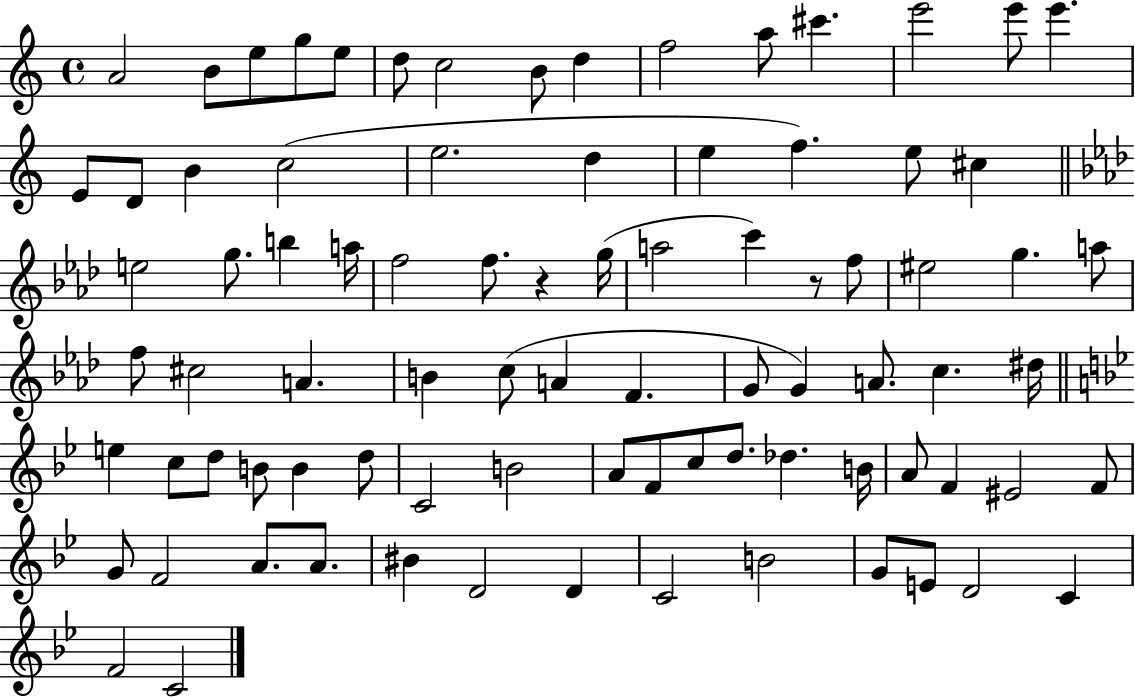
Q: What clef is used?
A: treble